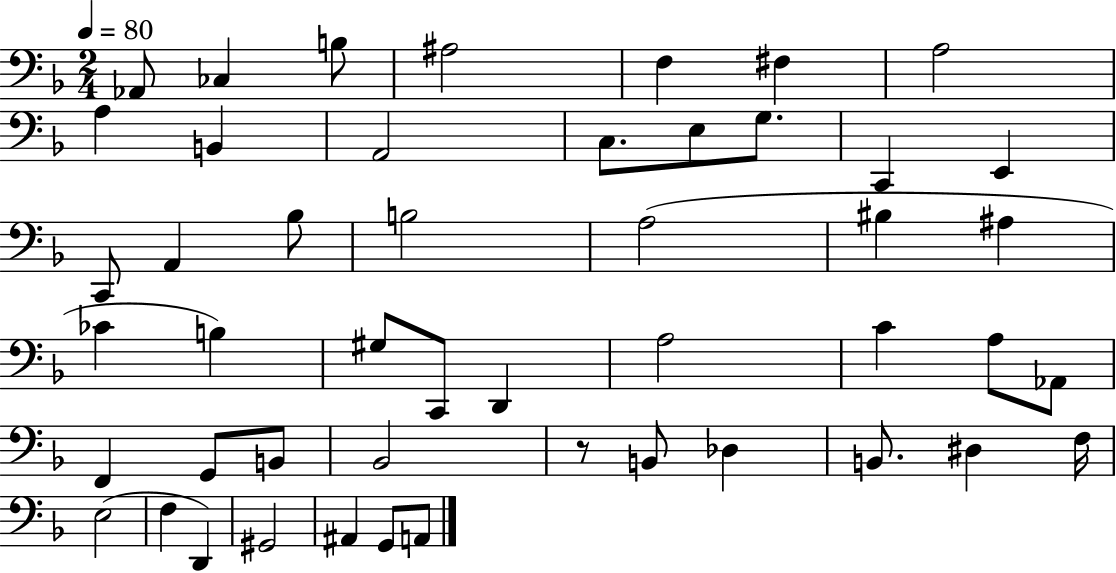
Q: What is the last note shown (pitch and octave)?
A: A2